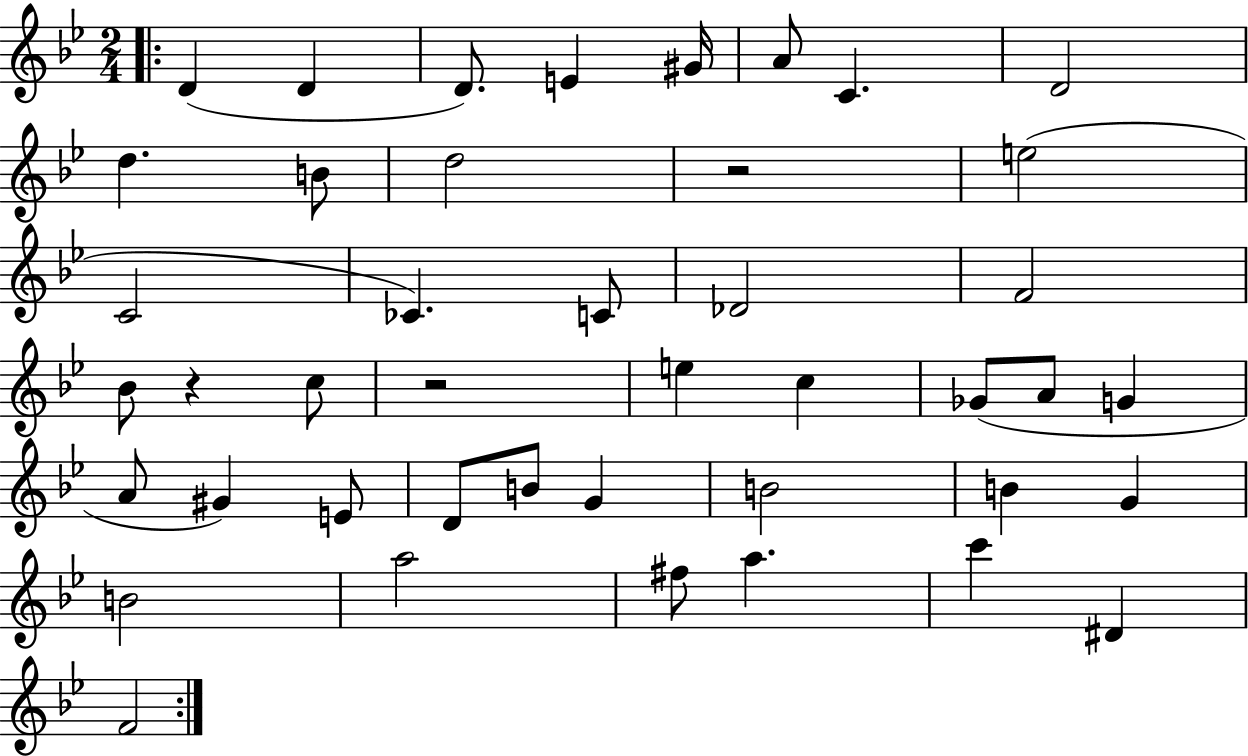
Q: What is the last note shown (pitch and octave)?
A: F4